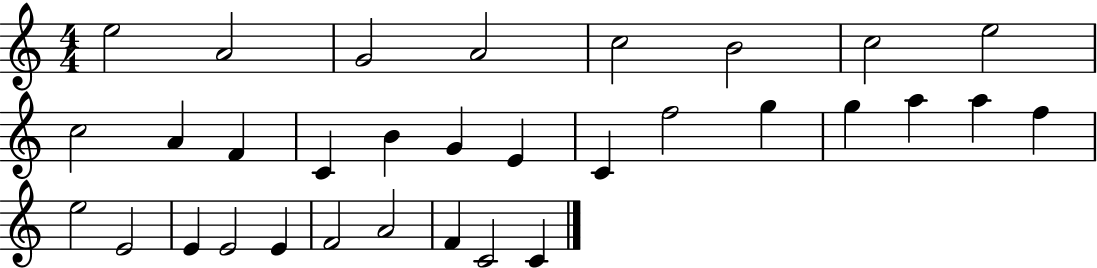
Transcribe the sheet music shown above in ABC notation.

X:1
T:
M:4/4
L:1/8
K:C
e4 A4 | G4 A4 | c4 B4 | c4 e4 |
c4 A2 F2 | C2 B2 G2 E2 | C2 f4 g2 | g2 a2 a2 f2 |
e4 E4 | E2 E4 E2 | F4 A4 | F2 C4 C2 |]